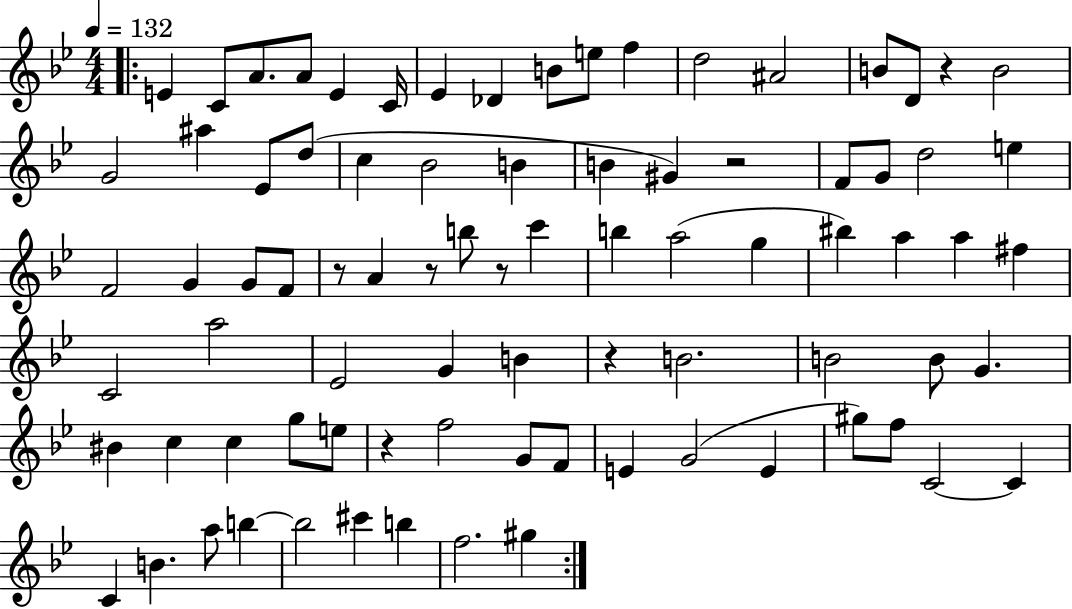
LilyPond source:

{
  \clef treble
  \numericTimeSignature
  \time 4/4
  \key bes \major
  \tempo 4 = 132
  \repeat volta 2 { \bar ".|:" e'4 c'8 a'8. a'8 e'4 c'16 | ees'4 des'4 b'8 e''8 f''4 | d''2 ais'2 | b'8 d'8 r4 b'2 | \break g'2 ais''4 ees'8 d''8( | c''4 bes'2 b'4 | b'4 gis'4) r2 | f'8 g'8 d''2 e''4 | \break f'2 g'4 g'8 f'8 | r8 a'4 r8 b''8 r8 c'''4 | b''4 a''2( g''4 | bis''4) a''4 a''4 fis''4 | \break c'2 a''2 | ees'2 g'4 b'4 | r4 b'2. | b'2 b'8 g'4. | \break bis'4 c''4 c''4 g''8 e''8 | r4 f''2 g'8 f'8 | e'4 g'2( e'4 | gis''8) f''8 c'2~ c'4 | \break c'4 b'4. a''8 b''4~ | b''2 cis'''4 b''4 | f''2. gis''4 | }
}